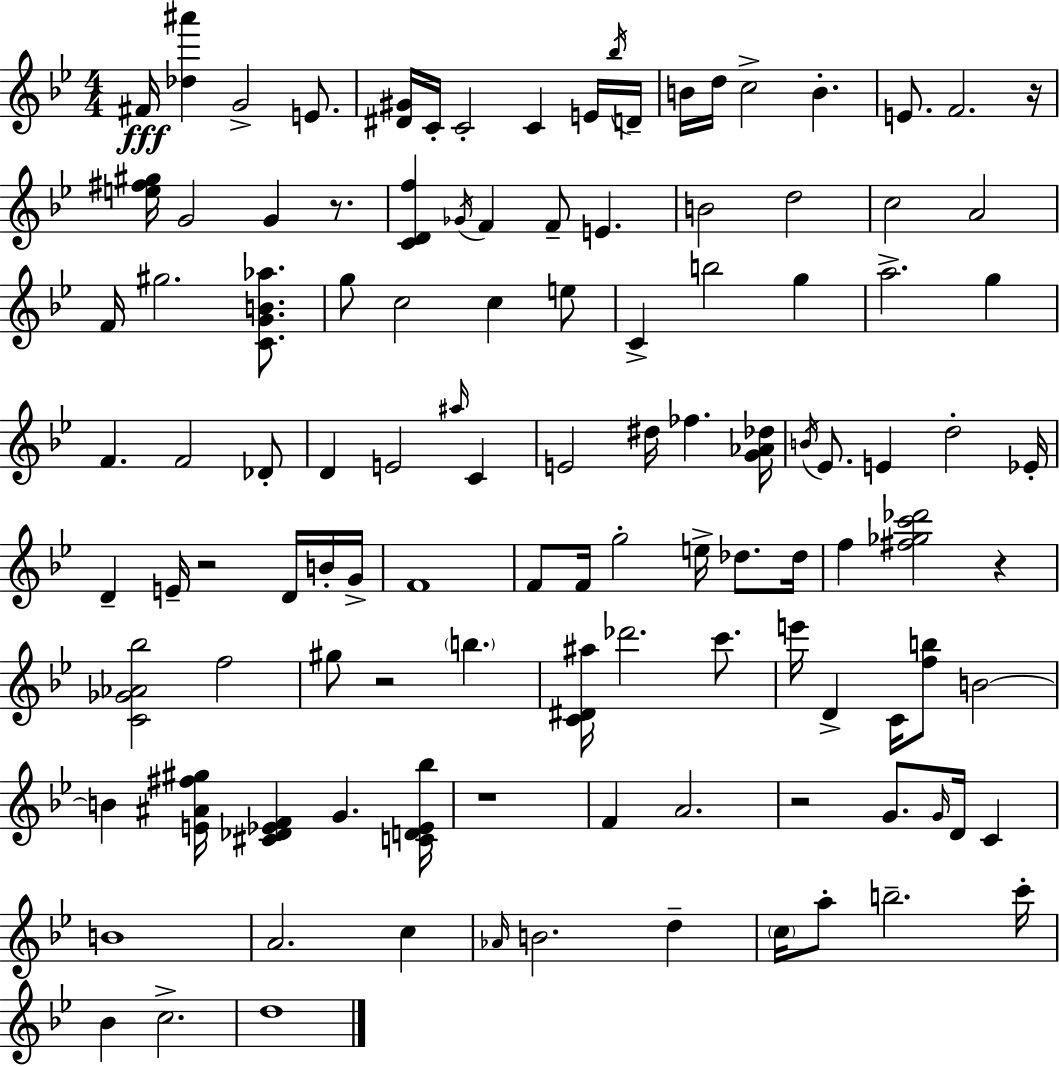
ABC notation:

X:1
T:
M:4/4
L:1/8
K:Gm
!fff!^F/2 [_d^a']2 !accent!G4 =E3/2 | [^D^G]/2 .C/2 .C4 C2 =E/2 {/b/2} !tenuto!=D/2 | =B/2 d/2 !accent!c4 .=B3 | =E3/2 F6 z/2 |
[=e^f^g]/2 =G4 =G2 z3/2 | [CDf]2 {/_G/2} F2 !tenuto!F =E3 | =B4 d4 | c4 A4 |
F/2 ^g6 [C=G=B_a]3/2 | g c4 c2 =e | !accent!C2 =b4 g2 | !accent!a6 g2 |
F3 F4 ._D | D2 =E4 {^a/2} C2 | =E4 ^d/2 _f3 [G_A_d]/2 | {/=B/2} E3/2 =E2 .d4 ._E/2 |
!tenuto!D2 !tenuto!=E/2 z4 D/2 .=B/2 !accent!G/2 | F8 | F F/2 .g4 !accent!=e/2 _d3/2 _d/2 | f2 [^f_gc'_d']4 z2 |
[C_G_Ab]4 f4 | ^g z4 =b3 | [C^D^a]/2 _d'6 c'3/2 | =e'/2 !accent!D2 C/2 [f=b] =B4- |
=B2 [=E^A^f^g]/2 [^C_D_E=F]2 =G3 [=C=D_E_b]/2 | z8 | F2 A6 | z4 G3/2 {G/2} D/2 C2 |
=B8 | A6 c2 | {_A/2} =B6 !tenuto!d2 | c/2 .a !tenuto!=b6 .c'/2 |
B2 !accent!c6 | d8 |]